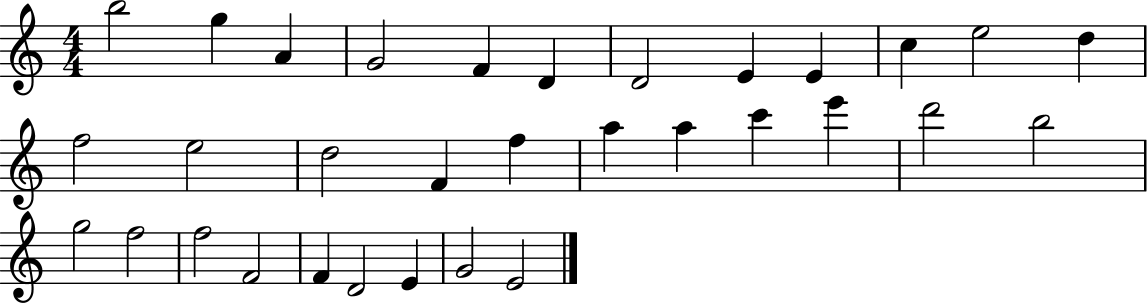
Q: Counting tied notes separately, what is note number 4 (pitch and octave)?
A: G4